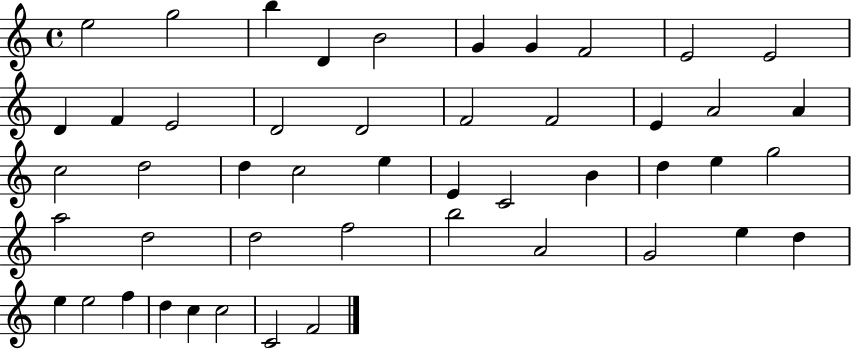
E5/h G5/h B5/q D4/q B4/h G4/q G4/q F4/h E4/h E4/h D4/q F4/q E4/h D4/h D4/h F4/h F4/h E4/q A4/h A4/q C5/h D5/h D5/q C5/h E5/q E4/q C4/h B4/q D5/q E5/q G5/h A5/h D5/h D5/h F5/h B5/h A4/h G4/h E5/q D5/q E5/q E5/h F5/q D5/q C5/q C5/h C4/h F4/h